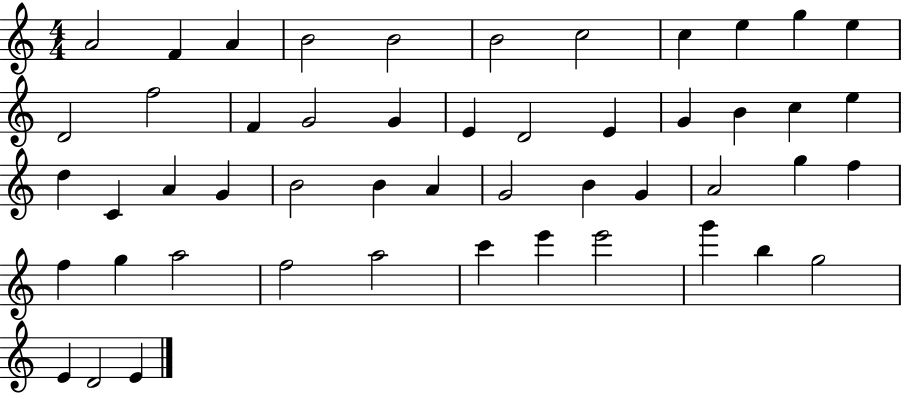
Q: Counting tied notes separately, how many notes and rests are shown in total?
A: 50